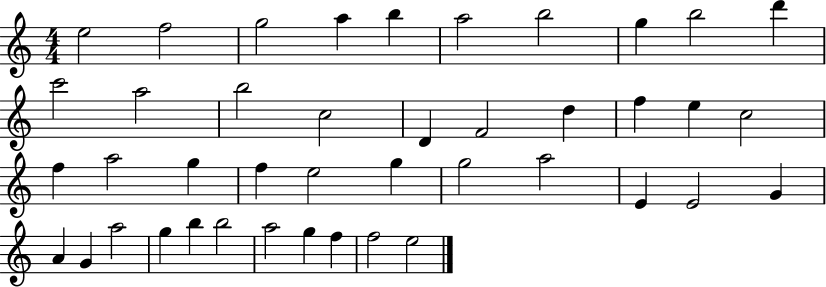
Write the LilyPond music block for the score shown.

{
  \clef treble
  \numericTimeSignature
  \time 4/4
  \key c \major
  e''2 f''2 | g''2 a''4 b''4 | a''2 b''2 | g''4 b''2 d'''4 | \break c'''2 a''2 | b''2 c''2 | d'4 f'2 d''4 | f''4 e''4 c''2 | \break f''4 a''2 g''4 | f''4 e''2 g''4 | g''2 a''2 | e'4 e'2 g'4 | \break a'4 g'4 a''2 | g''4 b''4 b''2 | a''2 g''4 f''4 | f''2 e''2 | \break \bar "|."
}